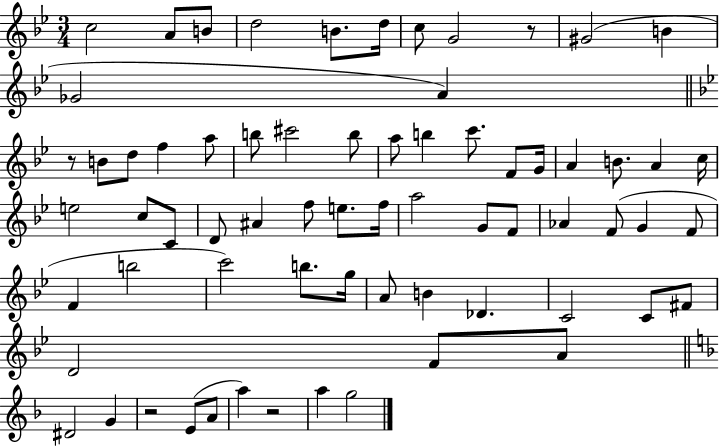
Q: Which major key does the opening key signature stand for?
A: Bb major